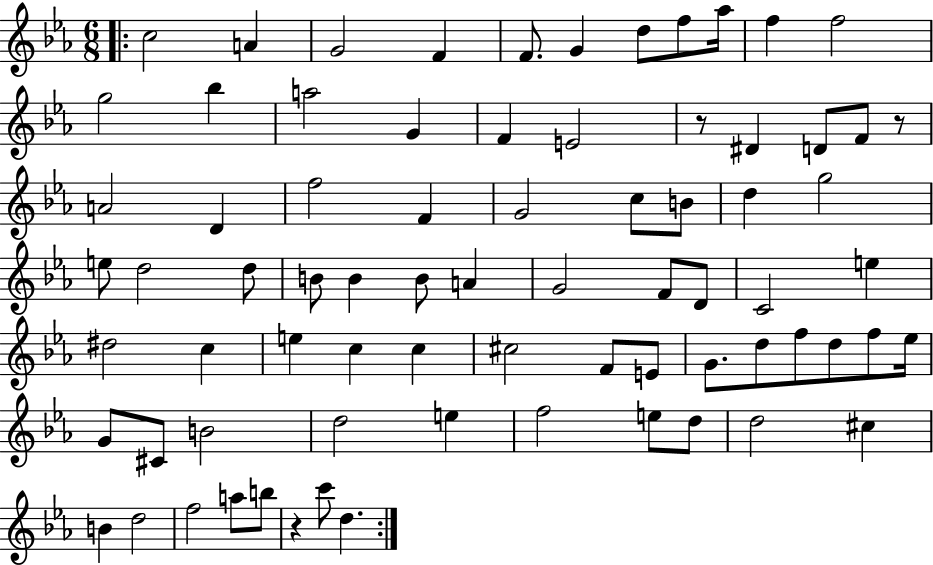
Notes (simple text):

C5/h A4/q G4/h F4/q F4/e. G4/q D5/e F5/e Ab5/s F5/q F5/h G5/h Bb5/q A5/h G4/q F4/q E4/h R/e D#4/q D4/e F4/e R/e A4/h D4/q F5/h F4/q G4/h C5/e B4/e D5/q G5/h E5/e D5/h D5/e B4/e B4/q B4/e A4/q G4/h F4/e D4/e C4/h E5/q D#5/h C5/q E5/q C5/q C5/q C#5/h F4/e E4/e G4/e. D5/e F5/e D5/e F5/e Eb5/s G4/e C#4/e B4/h D5/h E5/q F5/h E5/e D5/e D5/h C#5/q B4/q D5/h F5/h A5/e B5/e R/q C6/e D5/q.